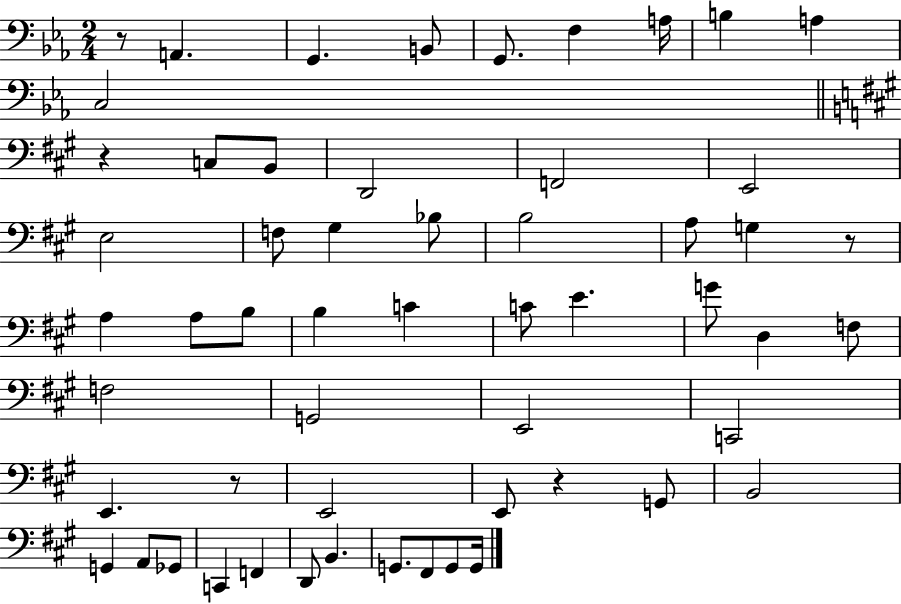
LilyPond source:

{
  \clef bass
  \numericTimeSignature
  \time 2/4
  \key ees \major
  r8 a,4. | g,4. b,8 | g,8. f4 a16 | b4 a4 | \break c2 | \bar "||" \break \key a \major r4 c8 b,8 | d,2 | f,2 | e,2 | \break e2 | f8 gis4 bes8 | b2 | a8 g4 r8 | \break a4 a8 b8 | b4 c'4 | c'8 e'4. | g'8 d4 f8 | \break f2 | g,2 | e,2 | c,2 | \break e,4. r8 | e,2 | e,8 r4 g,8 | b,2 | \break g,4 a,8 ges,8 | c,4 f,4 | d,8 b,4. | g,8. fis,8 g,8 g,16 | \break \bar "|."
}